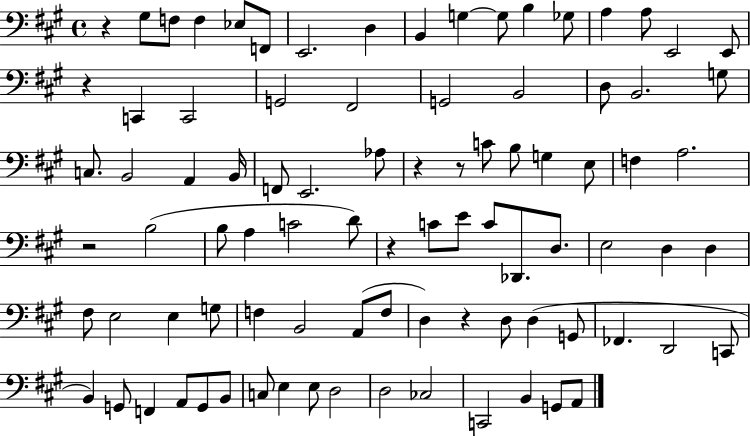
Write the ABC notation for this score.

X:1
T:
M:C
L:1/8
K:A clef=bass
z2 G, =F, =F,2 _E, =F,, | E,,6 D,2 | B,,2 =G,2- =G, B,2 _G, | A,2 A, E,,4 E,, |
z2 =C,,2 =C,,4 | =G,,4 F,,4 | =G,,4 B,,4 | D, B,,6 =G, |
=C,3/2 B,,4 A,,2 B,,/2 | =F,, E,,6 _A, | z2 z =C B, =G,2 E, | =F,2 A,6 |
z4 (B,4 | B, A,2 =C4 D) | z2 =C E =C _D,,3/2 =D,3/2 | E,4 D,2 D,2 |
F, E,4 E,2 =G, | =F,2 B,,4 (A,, =F, | D,2) z2 D, (D,2 =G,, | _F,,3 D,,4 =C,, |
B,,2) =G,, =F,,2 A,, =G,, B,, | =C, E,2 E, D,4 | D,4 _C,4 | =C,,4 B,,2 =G,, A,, |]